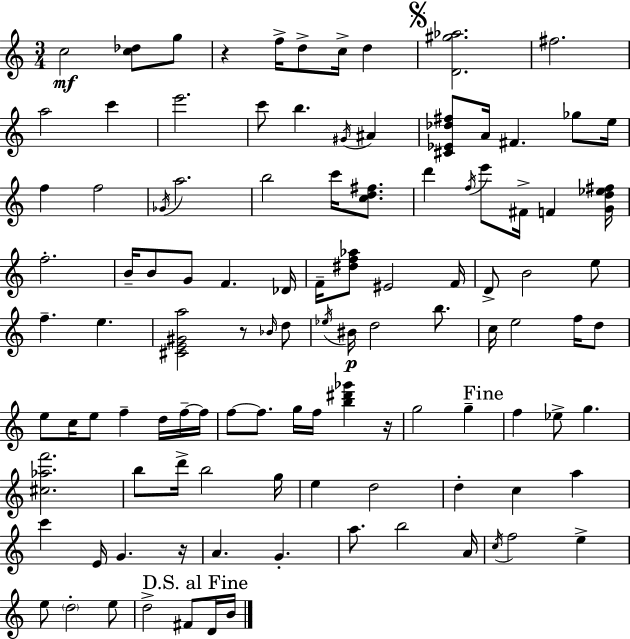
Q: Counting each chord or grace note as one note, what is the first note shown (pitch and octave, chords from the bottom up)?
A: C5